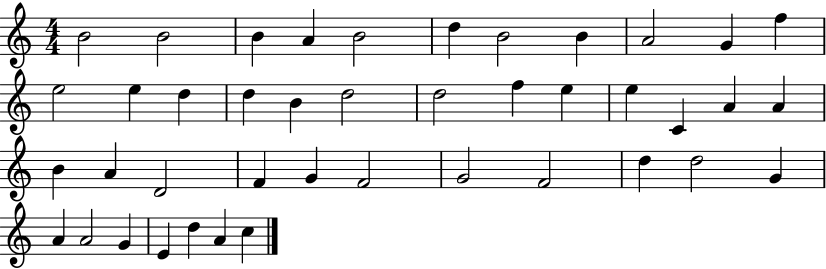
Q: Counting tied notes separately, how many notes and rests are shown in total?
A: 42